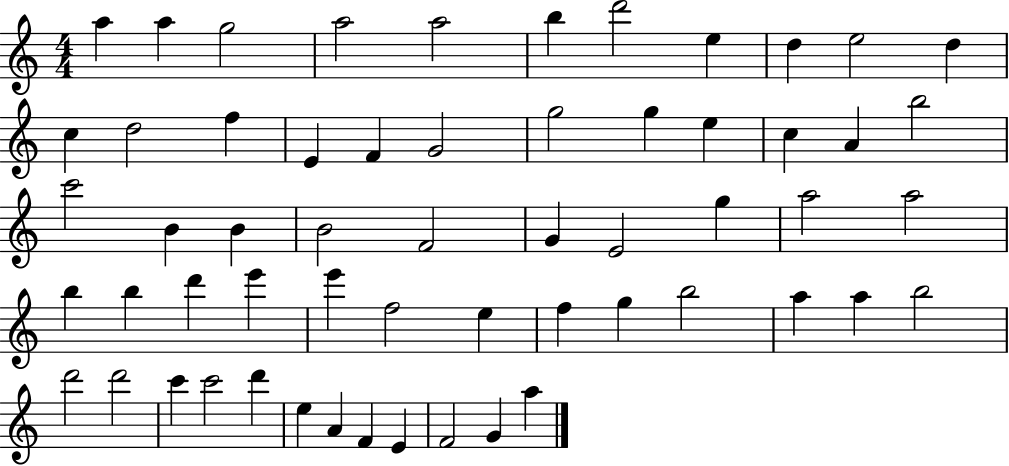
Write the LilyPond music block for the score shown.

{
  \clef treble
  \numericTimeSignature
  \time 4/4
  \key c \major
  a''4 a''4 g''2 | a''2 a''2 | b''4 d'''2 e''4 | d''4 e''2 d''4 | \break c''4 d''2 f''4 | e'4 f'4 g'2 | g''2 g''4 e''4 | c''4 a'4 b''2 | \break c'''2 b'4 b'4 | b'2 f'2 | g'4 e'2 g''4 | a''2 a''2 | \break b''4 b''4 d'''4 e'''4 | e'''4 f''2 e''4 | f''4 g''4 b''2 | a''4 a''4 b''2 | \break d'''2 d'''2 | c'''4 c'''2 d'''4 | e''4 a'4 f'4 e'4 | f'2 g'4 a''4 | \break \bar "|."
}